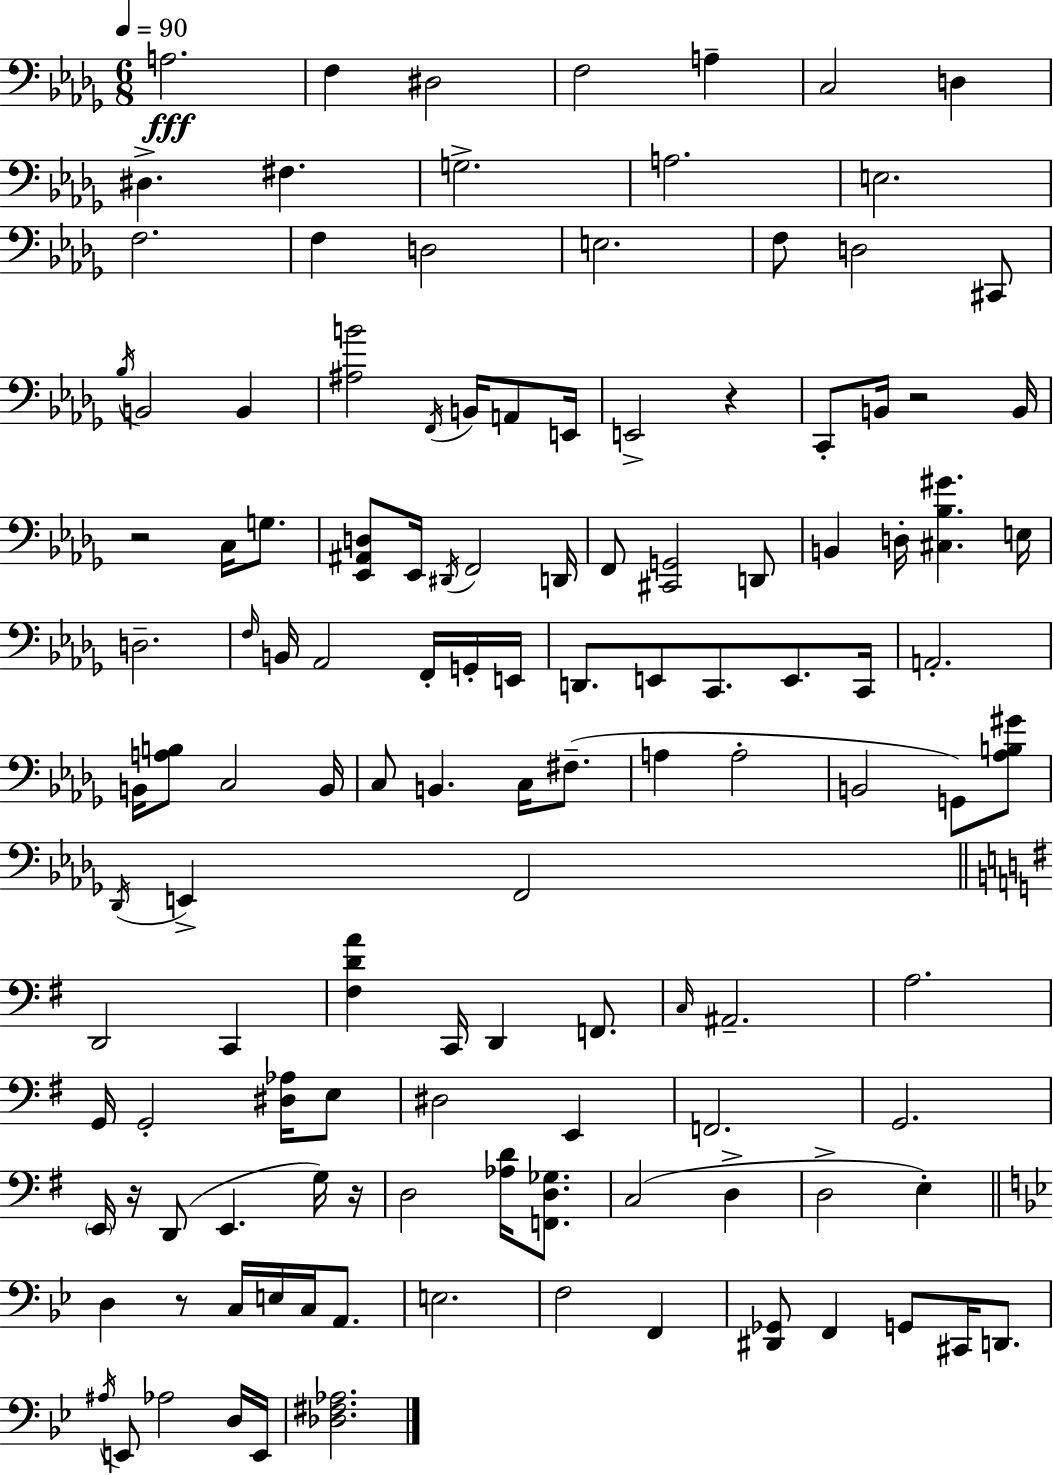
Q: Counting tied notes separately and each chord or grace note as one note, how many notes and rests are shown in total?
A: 127